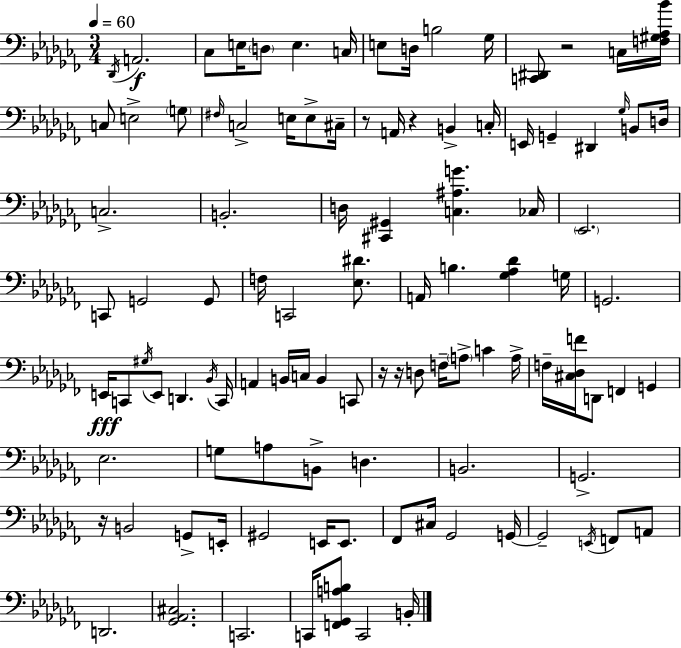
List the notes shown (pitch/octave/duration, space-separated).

{Db2/s} A2/h. Cb3/e E3/s D3/e E3/q. C3/s E3/e D3/s B3/h Gb3/s [C2,D#2]/e R/h C3/s [F3,G#3,Ab3,Bb4]/s C3/e E3/h G3/e {F#3/s} C3/h E3/s E3/e C#3/s R/e A2/s R/q B2/q C3/s E2/s G2/q D#2/q {Gb3/s} B2/e D3/s C3/h. B2/h. D3/s [C#2,G#2]/q [C3,A#3,G4]/q. Cb3/s Eb2/h. C2/e G2/h G2/e F3/s C2/h [Eb3,D#4]/e. A2/s B3/q. [Gb3,Ab3,Db4]/q G3/s G2/h. E2/s C2/e {G#3/s} E2/e D2/q. {Bb2/s} C2/s A2/q B2/s C3/s B2/q C2/e R/s R/s D3/e F3/s A3/e C4/q A3/s F3/s [C#3,Db3,F4]/s D2/e F2/q G2/q Eb3/h. G3/e A3/e B2/e D3/q. B2/h. G2/h. R/s B2/h G2/e E2/s G#2/h E2/s E2/e. Fb2/e C#3/s Gb2/h G2/s G2/h {E2/s} F2/e A2/e D2/h. [Gb2,Ab2,C#3]/h. C2/h. C2/s [F2,Gb2,A3,B3]/e C2/h B2/s